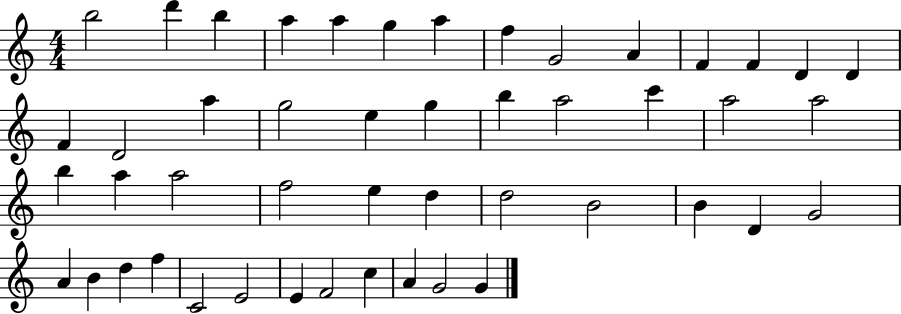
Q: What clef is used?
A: treble